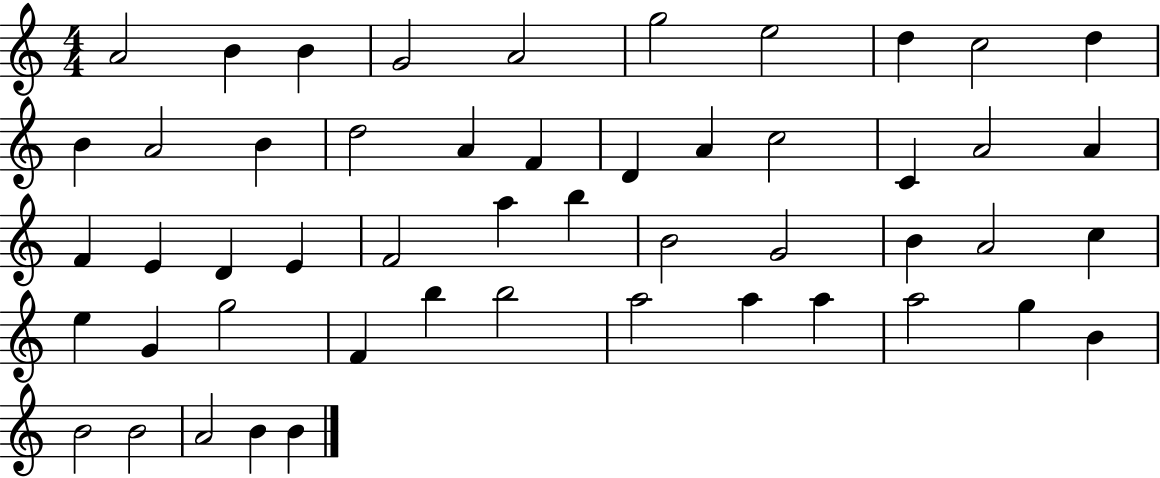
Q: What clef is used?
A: treble